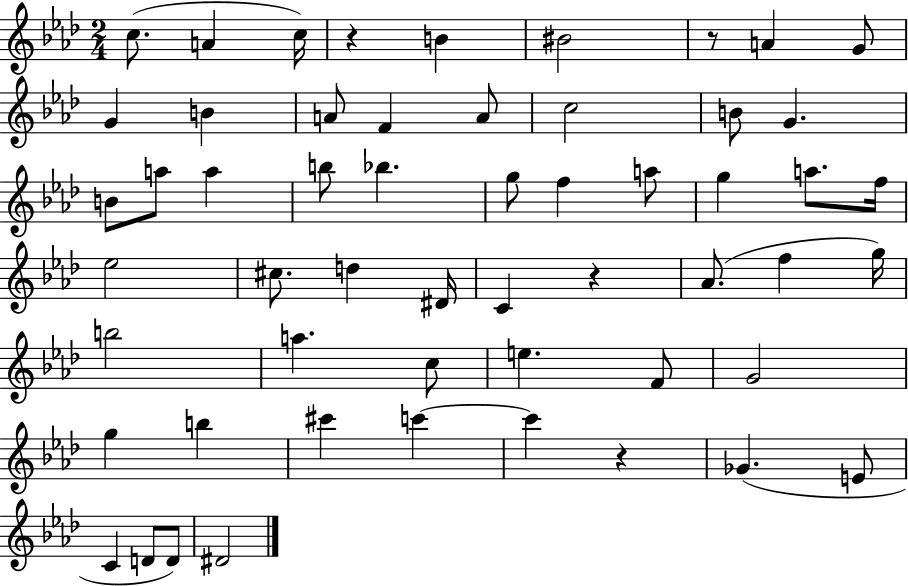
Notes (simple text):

C5/e. A4/q C5/s R/q B4/q B#4/h R/e A4/q G4/e G4/q B4/q A4/e F4/q A4/e C5/h B4/e G4/q. B4/e A5/e A5/q B5/e Bb5/q. G5/e F5/q A5/e G5/q A5/e. F5/s Eb5/h C#5/e. D5/q D#4/s C4/q R/q Ab4/e. F5/q G5/s B5/h A5/q. C5/e E5/q. F4/e G4/h G5/q B5/q C#6/q C6/q C6/q R/q Gb4/q. E4/e C4/q D4/e D4/e D#4/h